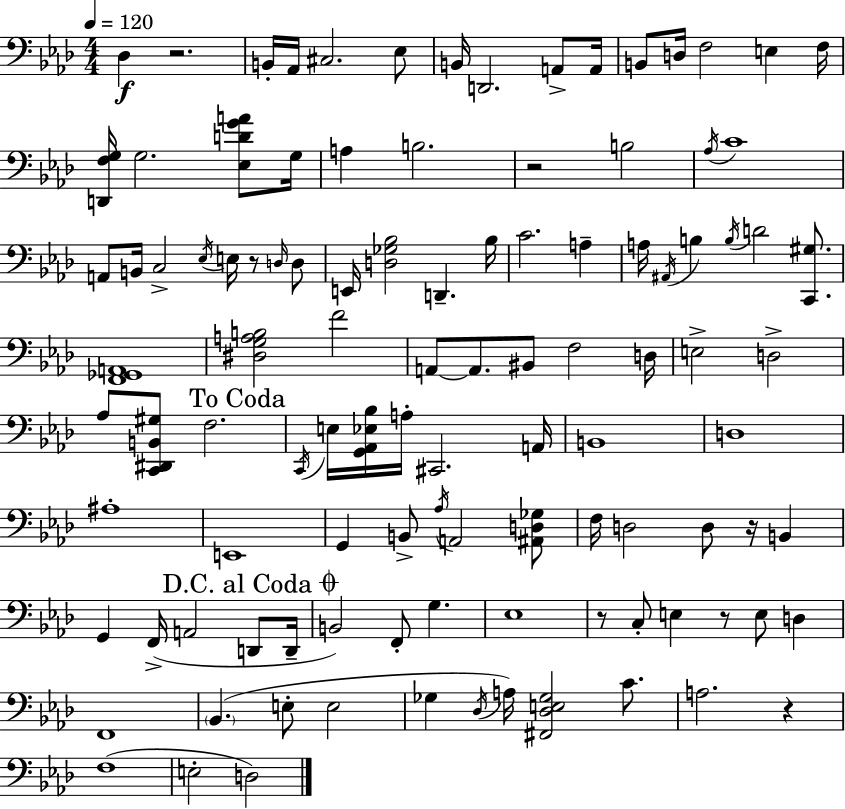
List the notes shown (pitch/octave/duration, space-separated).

Db3/q R/h. B2/s Ab2/s C#3/h. Eb3/e B2/s D2/h. A2/e A2/s B2/e D3/s F3/h E3/q F3/s [D2,F3,G3]/s G3/h. [Eb3,D4,G4,A4]/e G3/s A3/q B3/h. R/h B3/h {Ab3/s} C4/w A2/e B2/s C3/h {Eb3/s} E3/s R/e {D3/s} D3/e E2/s [D3,Gb3,Bb3]/h D2/q. Bb3/s C4/h. A3/q A3/s {A#2/s} B3/q {B3/s} D4/h [C2,G#3]/e. [F2,Gb2,A2]/w [D#3,G3,A3,B3]/h F4/h A2/e A2/e. B#2/e F3/h D3/s E3/h D3/h Ab3/e [C2,D#2,B2,G#3]/e F3/h. {C2/s} E3/s [G2,Ab2,Eb3,Bb3]/s A3/s C#2/h. A2/s B2/w D3/w A#3/w E2/w G2/q B2/e {Ab3/s} A2/h [A#2,D3,Gb3]/e F3/s D3/h D3/e R/s B2/q G2/q F2/s A2/h D2/e D2/s B2/h F2/e G3/q. Eb3/w R/e C3/e E3/q R/e E3/e D3/q F2/w Bb2/q. E3/e E3/h Gb3/q {Db3/s} A3/s [F#2,Db3,E3,Gb3]/h C4/e. A3/h. R/q F3/w E3/h D3/h